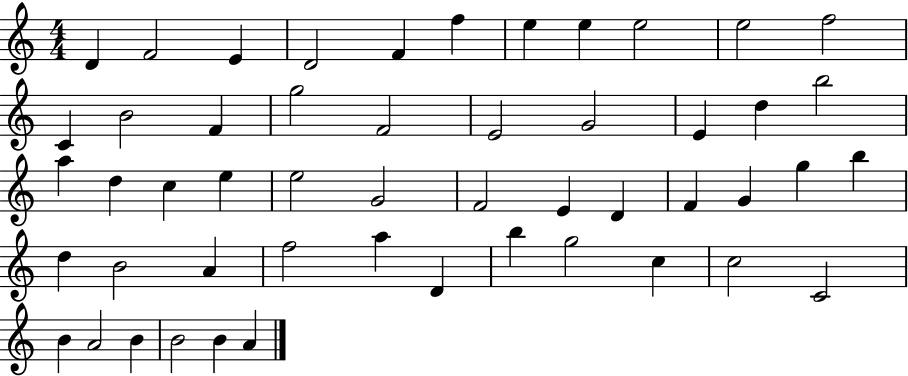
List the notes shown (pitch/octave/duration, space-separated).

D4/q F4/h E4/q D4/h F4/q F5/q E5/q E5/q E5/h E5/h F5/h C4/q B4/h F4/q G5/h F4/h E4/h G4/h E4/q D5/q B5/h A5/q D5/q C5/q E5/q E5/h G4/h F4/h E4/q D4/q F4/q G4/q G5/q B5/q D5/q B4/h A4/q F5/h A5/q D4/q B5/q G5/h C5/q C5/h C4/h B4/q A4/h B4/q B4/h B4/q A4/q